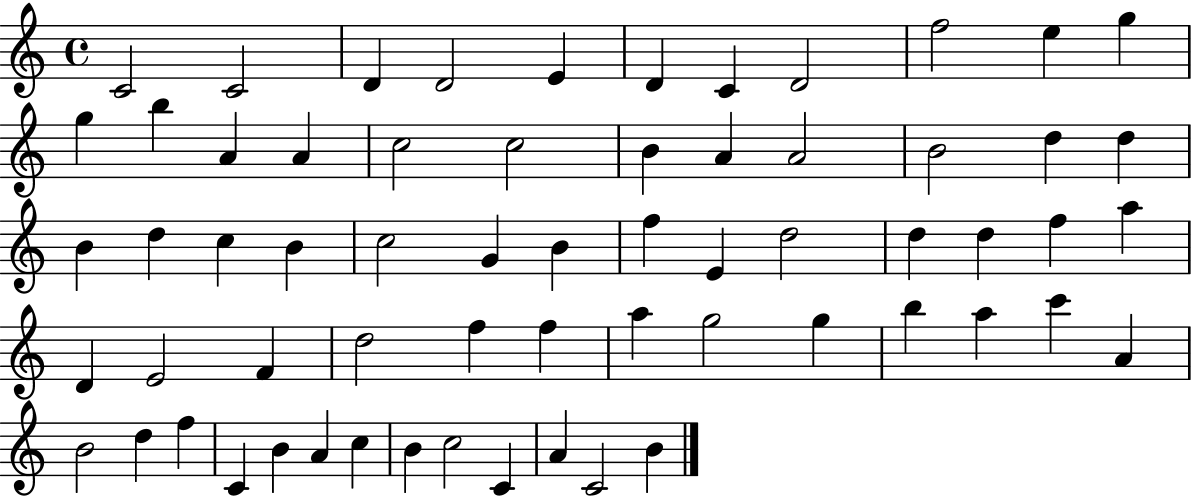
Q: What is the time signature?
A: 4/4